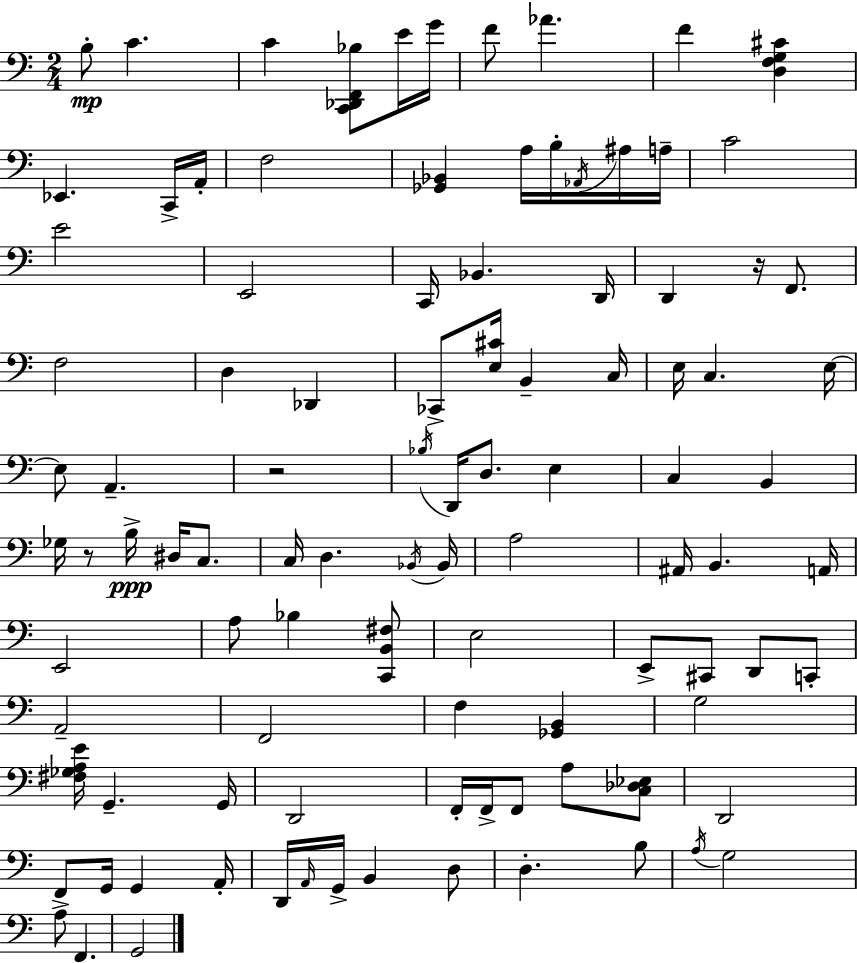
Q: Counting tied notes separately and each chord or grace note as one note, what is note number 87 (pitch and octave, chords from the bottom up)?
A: D2